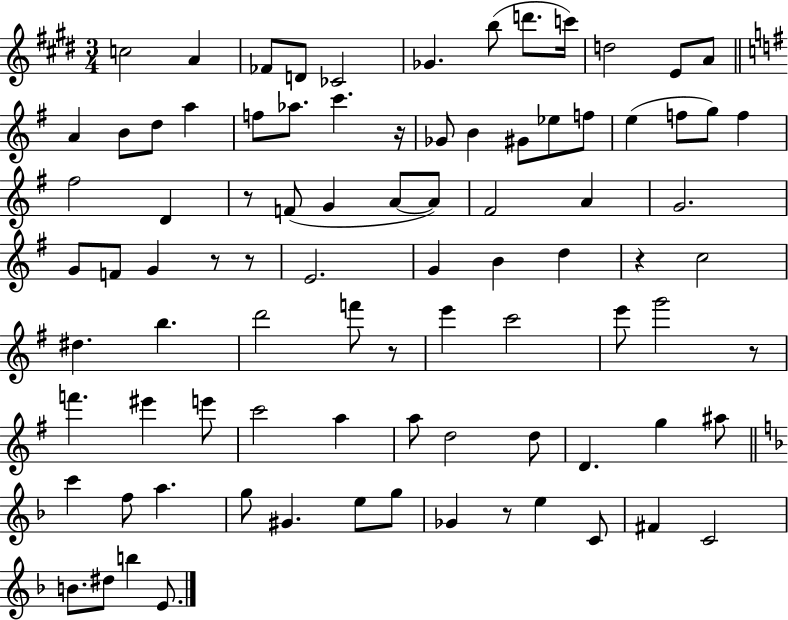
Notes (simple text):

C5/h A4/q Fb4/e D4/e Cb4/h Gb4/q. B5/e D6/e. C6/s D5/h E4/e A4/e A4/q B4/e D5/e A5/q F5/e Ab5/e. C6/q. R/s Gb4/e B4/q G#4/e Eb5/e F5/e E5/q F5/e G5/e F5/q F#5/h D4/q R/e F4/e G4/q A4/e A4/e F#4/h A4/q G4/h. G4/e F4/e G4/q R/e R/e E4/h. G4/q B4/q D5/q R/q C5/h D#5/q. B5/q. D6/h F6/e R/e E6/q C6/h E6/e G6/h R/e F6/q. E#6/q E6/e C6/h A5/q A5/e D5/h D5/e D4/q. G5/q A#5/e C6/q F5/e A5/q. G5/e G#4/q. E5/e G5/e Gb4/q R/e E5/q C4/e F#4/q C4/h B4/e. D#5/e B5/q E4/e.